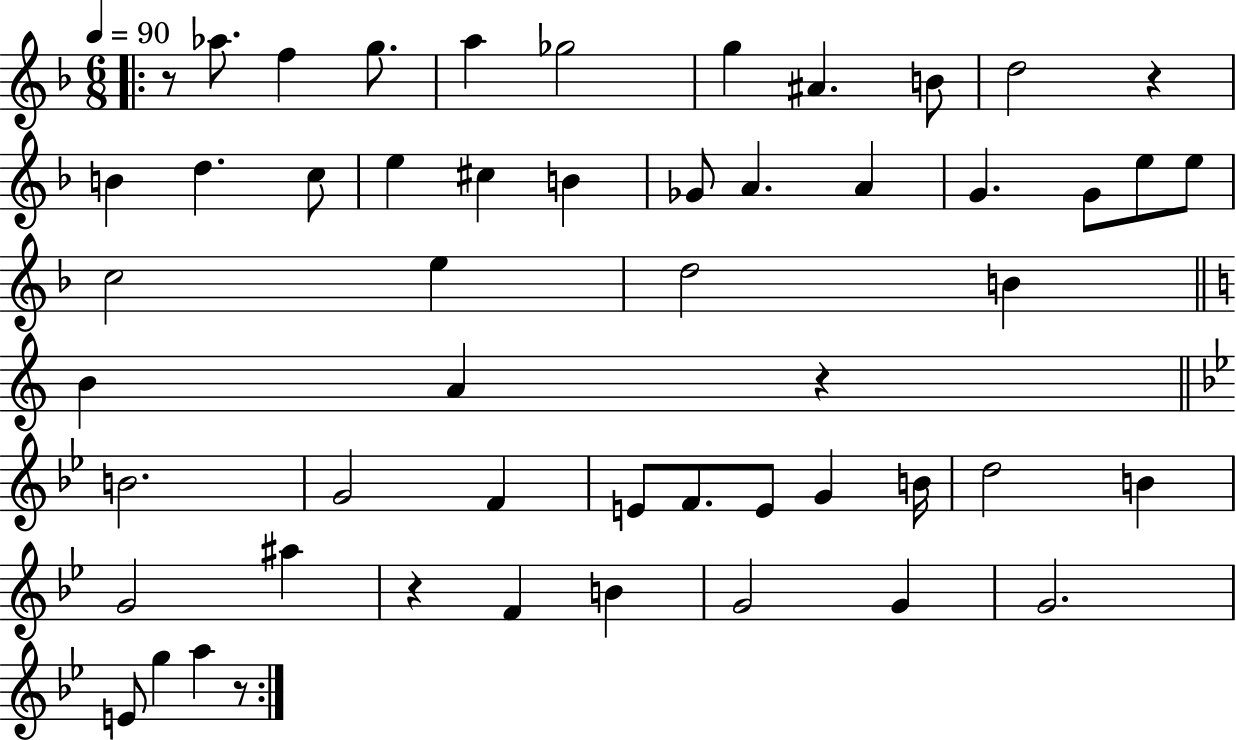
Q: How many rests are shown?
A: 5